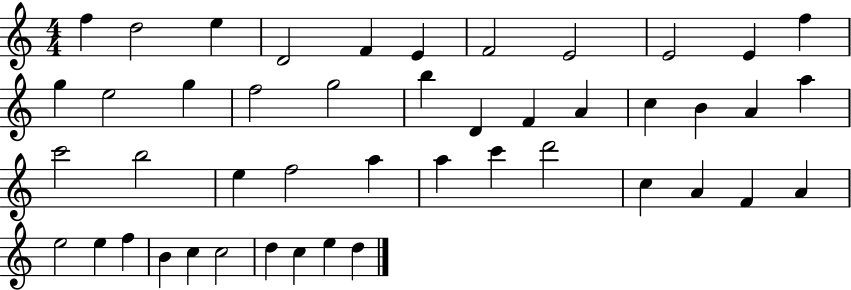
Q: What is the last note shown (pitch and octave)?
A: D5